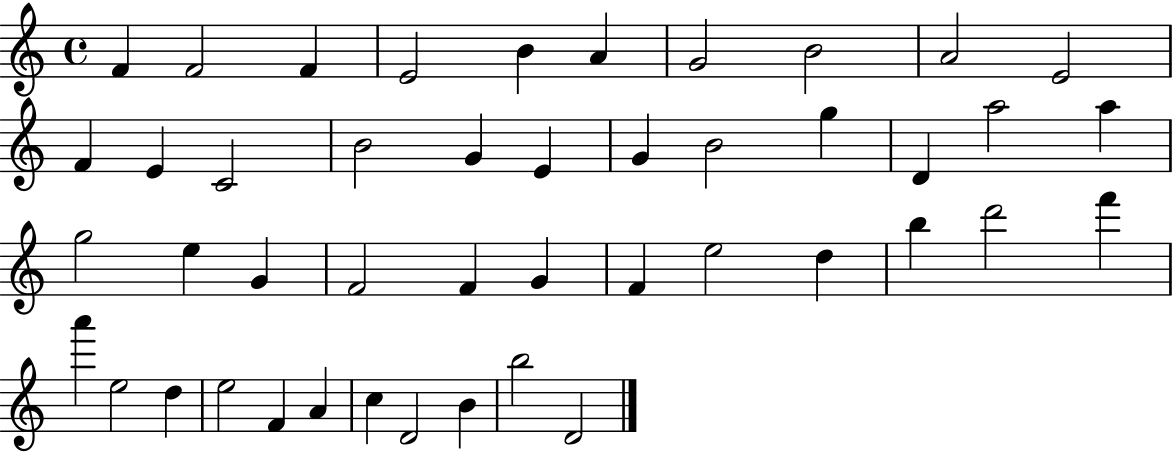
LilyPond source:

{
  \clef treble
  \time 4/4
  \defaultTimeSignature
  \key c \major
  f'4 f'2 f'4 | e'2 b'4 a'4 | g'2 b'2 | a'2 e'2 | \break f'4 e'4 c'2 | b'2 g'4 e'4 | g'4 b'2 g''4 | d'4 a''2 a''4 | \break g''2 e''4 g'4 | f'2 f'4 g'4 | f'4 e''2 d''4 | b''4 d'''2 f'''4 | \break a'''4 e''2 d''4 | e''2 f'4 a'4 | c''4 d'2 b'4 | b''2 d'2 | \break \bar "|."
}